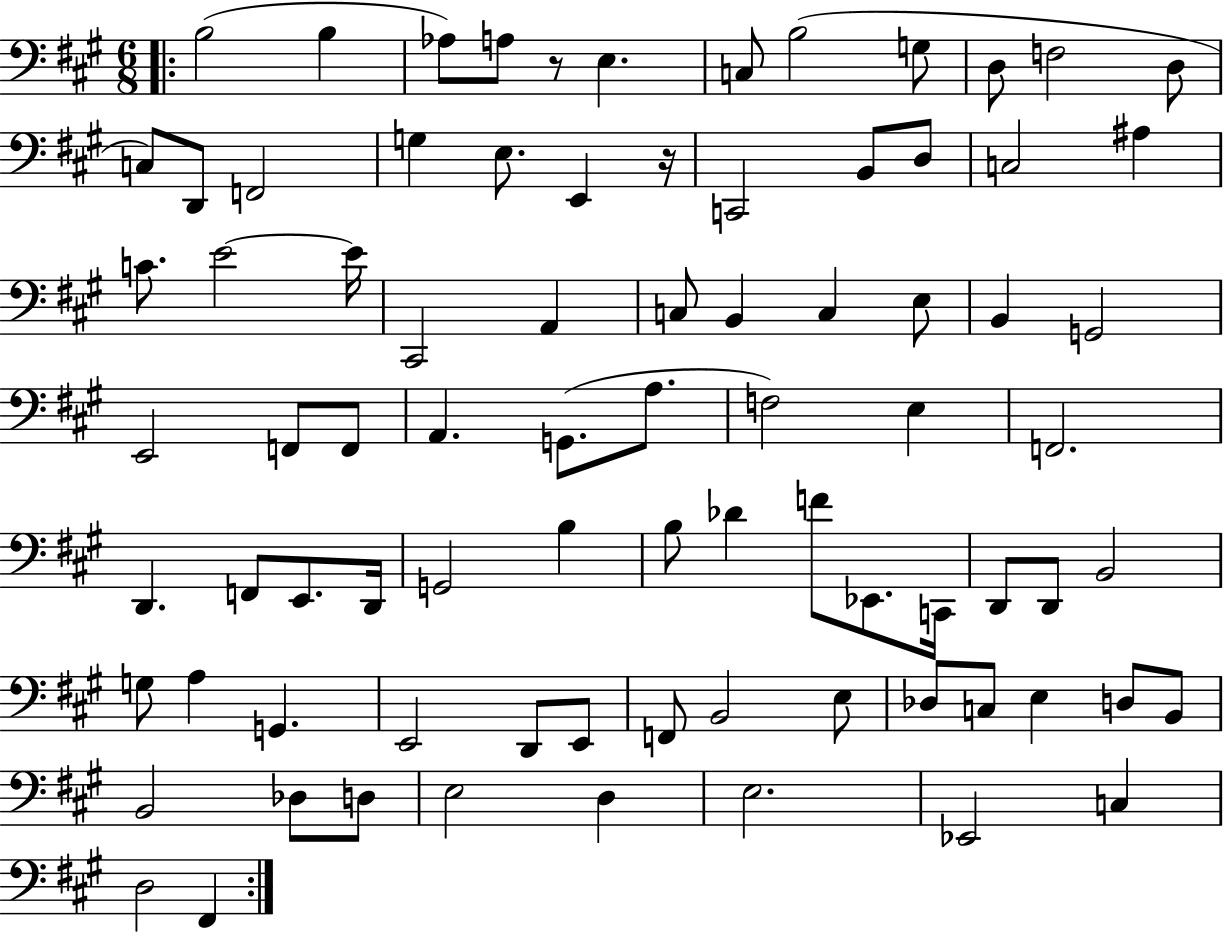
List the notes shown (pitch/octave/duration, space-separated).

B3/h B3/q Ab3/e A3/e R/e E3/q. C3/e B3/h G3/e D3/e F3/h D3/e C3/e D2/e F2/h G3/q E3/e. E2/q R/s C2/h B2/e D3/e C3/h A#3/q C4/e. E4/h E4/s C#2/h A2/q C3/e B2/q C3/q E3/e B2/q G2/h E2/h F2/e F2/e A2/q. G2/e. A3/e. F3/h E3/q F2/h. D2/q. F2/e E2/e. D2/s G2/h B3/q B3/e Db4/q F4/e Eb2/e. C2/s D2/e D2/e B2/h G3/e A3/q G2/q. E2/h D2/e E2/e F2/e B2/h E3/e Db3/e C3/e E3/q D3/e B2/e B2/h Db3/e D3/e E3/h D3/q E3/h. Eb2/h C3/q D3/h F#2/q